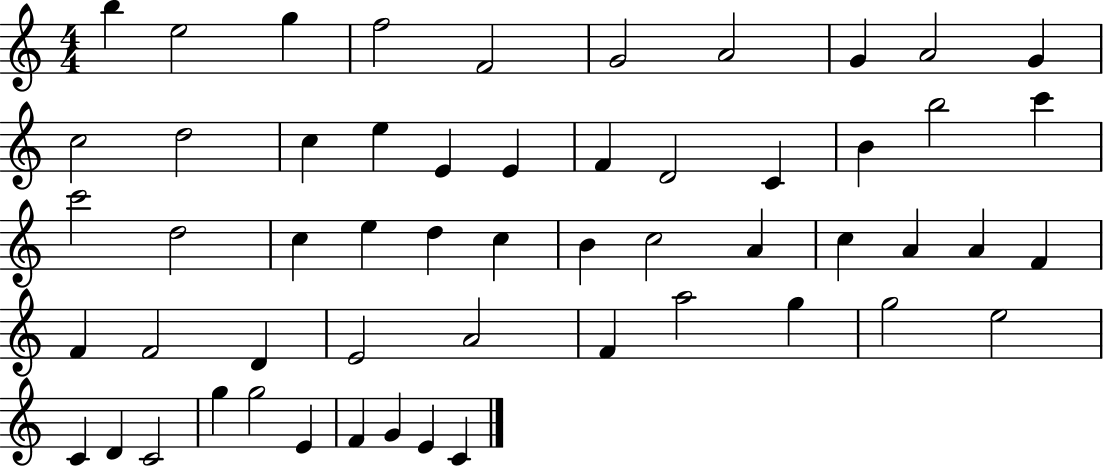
{
  \clef treble
  \numericTimeSignature
  \time 4/4
  \key c \major
  b''4 e''2 g''4 | f''2 f'2 | g'2 a'2 | g'4 a'2 g'4 | \break c''2 d''2 | c''4 e''4 e'4 e'4 | f'4 d'2 c'4 | b'4 b''2 c'''4 | \break c'''2 d''2 | c''4 e''4 d''4 c''4 | b'4 c''2 a'4 | c''4 a'4 a'4 f'4 | \break f'4 f'2 d'4 | e'2 a'2 | f'4 a''2 g''4 | g''2 e''2 | \break c'4 d'4 c'2 | g''4 g''2 e'4 | f'4 g'4 e'4 c'4 | \bar "|."
}